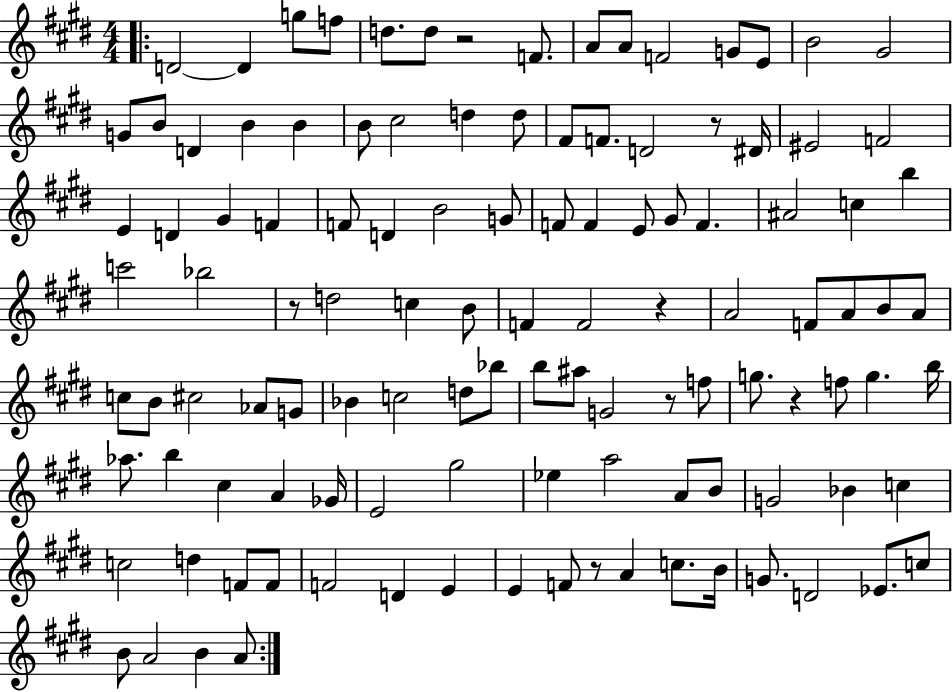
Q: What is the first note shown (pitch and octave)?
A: D4